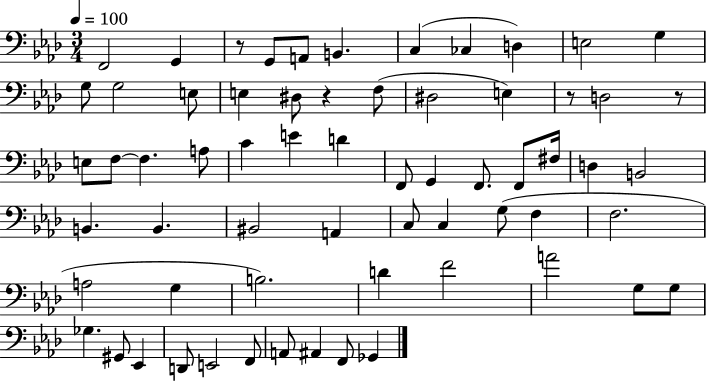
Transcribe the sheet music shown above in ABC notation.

X:1
T:
M:3/4
L:1/8
Q:1/4=100
K:Ab clef=bass
F,,4 G,,2 | z G,, =A,, =B,,3 | (C,2 _C,2 =D,2) | =E,4 G,2 |
G, G,4 =E, | =E,2 ^D, z2 (F, | ^D,4 =E,2) | z =D,4 z |
=E, F,- F,3 =A, | C2 =E2 =D2 | F,, G,,2 F,,3/2 F,, ^F,/2 | =D,2 =B,,4 |
=B,,3 =B,,3 | ^B,,4 =A,,2 | C, C,2 (G, F,2 | F,6 |
=A,4 G,2 | =B,6) | =D2 F4 | =A4 G, G, |
_G,3 ^G,, E,,2 | =D,, =E,,4 F,, | =A,, ^A,,2 F,, _G,,2 |]